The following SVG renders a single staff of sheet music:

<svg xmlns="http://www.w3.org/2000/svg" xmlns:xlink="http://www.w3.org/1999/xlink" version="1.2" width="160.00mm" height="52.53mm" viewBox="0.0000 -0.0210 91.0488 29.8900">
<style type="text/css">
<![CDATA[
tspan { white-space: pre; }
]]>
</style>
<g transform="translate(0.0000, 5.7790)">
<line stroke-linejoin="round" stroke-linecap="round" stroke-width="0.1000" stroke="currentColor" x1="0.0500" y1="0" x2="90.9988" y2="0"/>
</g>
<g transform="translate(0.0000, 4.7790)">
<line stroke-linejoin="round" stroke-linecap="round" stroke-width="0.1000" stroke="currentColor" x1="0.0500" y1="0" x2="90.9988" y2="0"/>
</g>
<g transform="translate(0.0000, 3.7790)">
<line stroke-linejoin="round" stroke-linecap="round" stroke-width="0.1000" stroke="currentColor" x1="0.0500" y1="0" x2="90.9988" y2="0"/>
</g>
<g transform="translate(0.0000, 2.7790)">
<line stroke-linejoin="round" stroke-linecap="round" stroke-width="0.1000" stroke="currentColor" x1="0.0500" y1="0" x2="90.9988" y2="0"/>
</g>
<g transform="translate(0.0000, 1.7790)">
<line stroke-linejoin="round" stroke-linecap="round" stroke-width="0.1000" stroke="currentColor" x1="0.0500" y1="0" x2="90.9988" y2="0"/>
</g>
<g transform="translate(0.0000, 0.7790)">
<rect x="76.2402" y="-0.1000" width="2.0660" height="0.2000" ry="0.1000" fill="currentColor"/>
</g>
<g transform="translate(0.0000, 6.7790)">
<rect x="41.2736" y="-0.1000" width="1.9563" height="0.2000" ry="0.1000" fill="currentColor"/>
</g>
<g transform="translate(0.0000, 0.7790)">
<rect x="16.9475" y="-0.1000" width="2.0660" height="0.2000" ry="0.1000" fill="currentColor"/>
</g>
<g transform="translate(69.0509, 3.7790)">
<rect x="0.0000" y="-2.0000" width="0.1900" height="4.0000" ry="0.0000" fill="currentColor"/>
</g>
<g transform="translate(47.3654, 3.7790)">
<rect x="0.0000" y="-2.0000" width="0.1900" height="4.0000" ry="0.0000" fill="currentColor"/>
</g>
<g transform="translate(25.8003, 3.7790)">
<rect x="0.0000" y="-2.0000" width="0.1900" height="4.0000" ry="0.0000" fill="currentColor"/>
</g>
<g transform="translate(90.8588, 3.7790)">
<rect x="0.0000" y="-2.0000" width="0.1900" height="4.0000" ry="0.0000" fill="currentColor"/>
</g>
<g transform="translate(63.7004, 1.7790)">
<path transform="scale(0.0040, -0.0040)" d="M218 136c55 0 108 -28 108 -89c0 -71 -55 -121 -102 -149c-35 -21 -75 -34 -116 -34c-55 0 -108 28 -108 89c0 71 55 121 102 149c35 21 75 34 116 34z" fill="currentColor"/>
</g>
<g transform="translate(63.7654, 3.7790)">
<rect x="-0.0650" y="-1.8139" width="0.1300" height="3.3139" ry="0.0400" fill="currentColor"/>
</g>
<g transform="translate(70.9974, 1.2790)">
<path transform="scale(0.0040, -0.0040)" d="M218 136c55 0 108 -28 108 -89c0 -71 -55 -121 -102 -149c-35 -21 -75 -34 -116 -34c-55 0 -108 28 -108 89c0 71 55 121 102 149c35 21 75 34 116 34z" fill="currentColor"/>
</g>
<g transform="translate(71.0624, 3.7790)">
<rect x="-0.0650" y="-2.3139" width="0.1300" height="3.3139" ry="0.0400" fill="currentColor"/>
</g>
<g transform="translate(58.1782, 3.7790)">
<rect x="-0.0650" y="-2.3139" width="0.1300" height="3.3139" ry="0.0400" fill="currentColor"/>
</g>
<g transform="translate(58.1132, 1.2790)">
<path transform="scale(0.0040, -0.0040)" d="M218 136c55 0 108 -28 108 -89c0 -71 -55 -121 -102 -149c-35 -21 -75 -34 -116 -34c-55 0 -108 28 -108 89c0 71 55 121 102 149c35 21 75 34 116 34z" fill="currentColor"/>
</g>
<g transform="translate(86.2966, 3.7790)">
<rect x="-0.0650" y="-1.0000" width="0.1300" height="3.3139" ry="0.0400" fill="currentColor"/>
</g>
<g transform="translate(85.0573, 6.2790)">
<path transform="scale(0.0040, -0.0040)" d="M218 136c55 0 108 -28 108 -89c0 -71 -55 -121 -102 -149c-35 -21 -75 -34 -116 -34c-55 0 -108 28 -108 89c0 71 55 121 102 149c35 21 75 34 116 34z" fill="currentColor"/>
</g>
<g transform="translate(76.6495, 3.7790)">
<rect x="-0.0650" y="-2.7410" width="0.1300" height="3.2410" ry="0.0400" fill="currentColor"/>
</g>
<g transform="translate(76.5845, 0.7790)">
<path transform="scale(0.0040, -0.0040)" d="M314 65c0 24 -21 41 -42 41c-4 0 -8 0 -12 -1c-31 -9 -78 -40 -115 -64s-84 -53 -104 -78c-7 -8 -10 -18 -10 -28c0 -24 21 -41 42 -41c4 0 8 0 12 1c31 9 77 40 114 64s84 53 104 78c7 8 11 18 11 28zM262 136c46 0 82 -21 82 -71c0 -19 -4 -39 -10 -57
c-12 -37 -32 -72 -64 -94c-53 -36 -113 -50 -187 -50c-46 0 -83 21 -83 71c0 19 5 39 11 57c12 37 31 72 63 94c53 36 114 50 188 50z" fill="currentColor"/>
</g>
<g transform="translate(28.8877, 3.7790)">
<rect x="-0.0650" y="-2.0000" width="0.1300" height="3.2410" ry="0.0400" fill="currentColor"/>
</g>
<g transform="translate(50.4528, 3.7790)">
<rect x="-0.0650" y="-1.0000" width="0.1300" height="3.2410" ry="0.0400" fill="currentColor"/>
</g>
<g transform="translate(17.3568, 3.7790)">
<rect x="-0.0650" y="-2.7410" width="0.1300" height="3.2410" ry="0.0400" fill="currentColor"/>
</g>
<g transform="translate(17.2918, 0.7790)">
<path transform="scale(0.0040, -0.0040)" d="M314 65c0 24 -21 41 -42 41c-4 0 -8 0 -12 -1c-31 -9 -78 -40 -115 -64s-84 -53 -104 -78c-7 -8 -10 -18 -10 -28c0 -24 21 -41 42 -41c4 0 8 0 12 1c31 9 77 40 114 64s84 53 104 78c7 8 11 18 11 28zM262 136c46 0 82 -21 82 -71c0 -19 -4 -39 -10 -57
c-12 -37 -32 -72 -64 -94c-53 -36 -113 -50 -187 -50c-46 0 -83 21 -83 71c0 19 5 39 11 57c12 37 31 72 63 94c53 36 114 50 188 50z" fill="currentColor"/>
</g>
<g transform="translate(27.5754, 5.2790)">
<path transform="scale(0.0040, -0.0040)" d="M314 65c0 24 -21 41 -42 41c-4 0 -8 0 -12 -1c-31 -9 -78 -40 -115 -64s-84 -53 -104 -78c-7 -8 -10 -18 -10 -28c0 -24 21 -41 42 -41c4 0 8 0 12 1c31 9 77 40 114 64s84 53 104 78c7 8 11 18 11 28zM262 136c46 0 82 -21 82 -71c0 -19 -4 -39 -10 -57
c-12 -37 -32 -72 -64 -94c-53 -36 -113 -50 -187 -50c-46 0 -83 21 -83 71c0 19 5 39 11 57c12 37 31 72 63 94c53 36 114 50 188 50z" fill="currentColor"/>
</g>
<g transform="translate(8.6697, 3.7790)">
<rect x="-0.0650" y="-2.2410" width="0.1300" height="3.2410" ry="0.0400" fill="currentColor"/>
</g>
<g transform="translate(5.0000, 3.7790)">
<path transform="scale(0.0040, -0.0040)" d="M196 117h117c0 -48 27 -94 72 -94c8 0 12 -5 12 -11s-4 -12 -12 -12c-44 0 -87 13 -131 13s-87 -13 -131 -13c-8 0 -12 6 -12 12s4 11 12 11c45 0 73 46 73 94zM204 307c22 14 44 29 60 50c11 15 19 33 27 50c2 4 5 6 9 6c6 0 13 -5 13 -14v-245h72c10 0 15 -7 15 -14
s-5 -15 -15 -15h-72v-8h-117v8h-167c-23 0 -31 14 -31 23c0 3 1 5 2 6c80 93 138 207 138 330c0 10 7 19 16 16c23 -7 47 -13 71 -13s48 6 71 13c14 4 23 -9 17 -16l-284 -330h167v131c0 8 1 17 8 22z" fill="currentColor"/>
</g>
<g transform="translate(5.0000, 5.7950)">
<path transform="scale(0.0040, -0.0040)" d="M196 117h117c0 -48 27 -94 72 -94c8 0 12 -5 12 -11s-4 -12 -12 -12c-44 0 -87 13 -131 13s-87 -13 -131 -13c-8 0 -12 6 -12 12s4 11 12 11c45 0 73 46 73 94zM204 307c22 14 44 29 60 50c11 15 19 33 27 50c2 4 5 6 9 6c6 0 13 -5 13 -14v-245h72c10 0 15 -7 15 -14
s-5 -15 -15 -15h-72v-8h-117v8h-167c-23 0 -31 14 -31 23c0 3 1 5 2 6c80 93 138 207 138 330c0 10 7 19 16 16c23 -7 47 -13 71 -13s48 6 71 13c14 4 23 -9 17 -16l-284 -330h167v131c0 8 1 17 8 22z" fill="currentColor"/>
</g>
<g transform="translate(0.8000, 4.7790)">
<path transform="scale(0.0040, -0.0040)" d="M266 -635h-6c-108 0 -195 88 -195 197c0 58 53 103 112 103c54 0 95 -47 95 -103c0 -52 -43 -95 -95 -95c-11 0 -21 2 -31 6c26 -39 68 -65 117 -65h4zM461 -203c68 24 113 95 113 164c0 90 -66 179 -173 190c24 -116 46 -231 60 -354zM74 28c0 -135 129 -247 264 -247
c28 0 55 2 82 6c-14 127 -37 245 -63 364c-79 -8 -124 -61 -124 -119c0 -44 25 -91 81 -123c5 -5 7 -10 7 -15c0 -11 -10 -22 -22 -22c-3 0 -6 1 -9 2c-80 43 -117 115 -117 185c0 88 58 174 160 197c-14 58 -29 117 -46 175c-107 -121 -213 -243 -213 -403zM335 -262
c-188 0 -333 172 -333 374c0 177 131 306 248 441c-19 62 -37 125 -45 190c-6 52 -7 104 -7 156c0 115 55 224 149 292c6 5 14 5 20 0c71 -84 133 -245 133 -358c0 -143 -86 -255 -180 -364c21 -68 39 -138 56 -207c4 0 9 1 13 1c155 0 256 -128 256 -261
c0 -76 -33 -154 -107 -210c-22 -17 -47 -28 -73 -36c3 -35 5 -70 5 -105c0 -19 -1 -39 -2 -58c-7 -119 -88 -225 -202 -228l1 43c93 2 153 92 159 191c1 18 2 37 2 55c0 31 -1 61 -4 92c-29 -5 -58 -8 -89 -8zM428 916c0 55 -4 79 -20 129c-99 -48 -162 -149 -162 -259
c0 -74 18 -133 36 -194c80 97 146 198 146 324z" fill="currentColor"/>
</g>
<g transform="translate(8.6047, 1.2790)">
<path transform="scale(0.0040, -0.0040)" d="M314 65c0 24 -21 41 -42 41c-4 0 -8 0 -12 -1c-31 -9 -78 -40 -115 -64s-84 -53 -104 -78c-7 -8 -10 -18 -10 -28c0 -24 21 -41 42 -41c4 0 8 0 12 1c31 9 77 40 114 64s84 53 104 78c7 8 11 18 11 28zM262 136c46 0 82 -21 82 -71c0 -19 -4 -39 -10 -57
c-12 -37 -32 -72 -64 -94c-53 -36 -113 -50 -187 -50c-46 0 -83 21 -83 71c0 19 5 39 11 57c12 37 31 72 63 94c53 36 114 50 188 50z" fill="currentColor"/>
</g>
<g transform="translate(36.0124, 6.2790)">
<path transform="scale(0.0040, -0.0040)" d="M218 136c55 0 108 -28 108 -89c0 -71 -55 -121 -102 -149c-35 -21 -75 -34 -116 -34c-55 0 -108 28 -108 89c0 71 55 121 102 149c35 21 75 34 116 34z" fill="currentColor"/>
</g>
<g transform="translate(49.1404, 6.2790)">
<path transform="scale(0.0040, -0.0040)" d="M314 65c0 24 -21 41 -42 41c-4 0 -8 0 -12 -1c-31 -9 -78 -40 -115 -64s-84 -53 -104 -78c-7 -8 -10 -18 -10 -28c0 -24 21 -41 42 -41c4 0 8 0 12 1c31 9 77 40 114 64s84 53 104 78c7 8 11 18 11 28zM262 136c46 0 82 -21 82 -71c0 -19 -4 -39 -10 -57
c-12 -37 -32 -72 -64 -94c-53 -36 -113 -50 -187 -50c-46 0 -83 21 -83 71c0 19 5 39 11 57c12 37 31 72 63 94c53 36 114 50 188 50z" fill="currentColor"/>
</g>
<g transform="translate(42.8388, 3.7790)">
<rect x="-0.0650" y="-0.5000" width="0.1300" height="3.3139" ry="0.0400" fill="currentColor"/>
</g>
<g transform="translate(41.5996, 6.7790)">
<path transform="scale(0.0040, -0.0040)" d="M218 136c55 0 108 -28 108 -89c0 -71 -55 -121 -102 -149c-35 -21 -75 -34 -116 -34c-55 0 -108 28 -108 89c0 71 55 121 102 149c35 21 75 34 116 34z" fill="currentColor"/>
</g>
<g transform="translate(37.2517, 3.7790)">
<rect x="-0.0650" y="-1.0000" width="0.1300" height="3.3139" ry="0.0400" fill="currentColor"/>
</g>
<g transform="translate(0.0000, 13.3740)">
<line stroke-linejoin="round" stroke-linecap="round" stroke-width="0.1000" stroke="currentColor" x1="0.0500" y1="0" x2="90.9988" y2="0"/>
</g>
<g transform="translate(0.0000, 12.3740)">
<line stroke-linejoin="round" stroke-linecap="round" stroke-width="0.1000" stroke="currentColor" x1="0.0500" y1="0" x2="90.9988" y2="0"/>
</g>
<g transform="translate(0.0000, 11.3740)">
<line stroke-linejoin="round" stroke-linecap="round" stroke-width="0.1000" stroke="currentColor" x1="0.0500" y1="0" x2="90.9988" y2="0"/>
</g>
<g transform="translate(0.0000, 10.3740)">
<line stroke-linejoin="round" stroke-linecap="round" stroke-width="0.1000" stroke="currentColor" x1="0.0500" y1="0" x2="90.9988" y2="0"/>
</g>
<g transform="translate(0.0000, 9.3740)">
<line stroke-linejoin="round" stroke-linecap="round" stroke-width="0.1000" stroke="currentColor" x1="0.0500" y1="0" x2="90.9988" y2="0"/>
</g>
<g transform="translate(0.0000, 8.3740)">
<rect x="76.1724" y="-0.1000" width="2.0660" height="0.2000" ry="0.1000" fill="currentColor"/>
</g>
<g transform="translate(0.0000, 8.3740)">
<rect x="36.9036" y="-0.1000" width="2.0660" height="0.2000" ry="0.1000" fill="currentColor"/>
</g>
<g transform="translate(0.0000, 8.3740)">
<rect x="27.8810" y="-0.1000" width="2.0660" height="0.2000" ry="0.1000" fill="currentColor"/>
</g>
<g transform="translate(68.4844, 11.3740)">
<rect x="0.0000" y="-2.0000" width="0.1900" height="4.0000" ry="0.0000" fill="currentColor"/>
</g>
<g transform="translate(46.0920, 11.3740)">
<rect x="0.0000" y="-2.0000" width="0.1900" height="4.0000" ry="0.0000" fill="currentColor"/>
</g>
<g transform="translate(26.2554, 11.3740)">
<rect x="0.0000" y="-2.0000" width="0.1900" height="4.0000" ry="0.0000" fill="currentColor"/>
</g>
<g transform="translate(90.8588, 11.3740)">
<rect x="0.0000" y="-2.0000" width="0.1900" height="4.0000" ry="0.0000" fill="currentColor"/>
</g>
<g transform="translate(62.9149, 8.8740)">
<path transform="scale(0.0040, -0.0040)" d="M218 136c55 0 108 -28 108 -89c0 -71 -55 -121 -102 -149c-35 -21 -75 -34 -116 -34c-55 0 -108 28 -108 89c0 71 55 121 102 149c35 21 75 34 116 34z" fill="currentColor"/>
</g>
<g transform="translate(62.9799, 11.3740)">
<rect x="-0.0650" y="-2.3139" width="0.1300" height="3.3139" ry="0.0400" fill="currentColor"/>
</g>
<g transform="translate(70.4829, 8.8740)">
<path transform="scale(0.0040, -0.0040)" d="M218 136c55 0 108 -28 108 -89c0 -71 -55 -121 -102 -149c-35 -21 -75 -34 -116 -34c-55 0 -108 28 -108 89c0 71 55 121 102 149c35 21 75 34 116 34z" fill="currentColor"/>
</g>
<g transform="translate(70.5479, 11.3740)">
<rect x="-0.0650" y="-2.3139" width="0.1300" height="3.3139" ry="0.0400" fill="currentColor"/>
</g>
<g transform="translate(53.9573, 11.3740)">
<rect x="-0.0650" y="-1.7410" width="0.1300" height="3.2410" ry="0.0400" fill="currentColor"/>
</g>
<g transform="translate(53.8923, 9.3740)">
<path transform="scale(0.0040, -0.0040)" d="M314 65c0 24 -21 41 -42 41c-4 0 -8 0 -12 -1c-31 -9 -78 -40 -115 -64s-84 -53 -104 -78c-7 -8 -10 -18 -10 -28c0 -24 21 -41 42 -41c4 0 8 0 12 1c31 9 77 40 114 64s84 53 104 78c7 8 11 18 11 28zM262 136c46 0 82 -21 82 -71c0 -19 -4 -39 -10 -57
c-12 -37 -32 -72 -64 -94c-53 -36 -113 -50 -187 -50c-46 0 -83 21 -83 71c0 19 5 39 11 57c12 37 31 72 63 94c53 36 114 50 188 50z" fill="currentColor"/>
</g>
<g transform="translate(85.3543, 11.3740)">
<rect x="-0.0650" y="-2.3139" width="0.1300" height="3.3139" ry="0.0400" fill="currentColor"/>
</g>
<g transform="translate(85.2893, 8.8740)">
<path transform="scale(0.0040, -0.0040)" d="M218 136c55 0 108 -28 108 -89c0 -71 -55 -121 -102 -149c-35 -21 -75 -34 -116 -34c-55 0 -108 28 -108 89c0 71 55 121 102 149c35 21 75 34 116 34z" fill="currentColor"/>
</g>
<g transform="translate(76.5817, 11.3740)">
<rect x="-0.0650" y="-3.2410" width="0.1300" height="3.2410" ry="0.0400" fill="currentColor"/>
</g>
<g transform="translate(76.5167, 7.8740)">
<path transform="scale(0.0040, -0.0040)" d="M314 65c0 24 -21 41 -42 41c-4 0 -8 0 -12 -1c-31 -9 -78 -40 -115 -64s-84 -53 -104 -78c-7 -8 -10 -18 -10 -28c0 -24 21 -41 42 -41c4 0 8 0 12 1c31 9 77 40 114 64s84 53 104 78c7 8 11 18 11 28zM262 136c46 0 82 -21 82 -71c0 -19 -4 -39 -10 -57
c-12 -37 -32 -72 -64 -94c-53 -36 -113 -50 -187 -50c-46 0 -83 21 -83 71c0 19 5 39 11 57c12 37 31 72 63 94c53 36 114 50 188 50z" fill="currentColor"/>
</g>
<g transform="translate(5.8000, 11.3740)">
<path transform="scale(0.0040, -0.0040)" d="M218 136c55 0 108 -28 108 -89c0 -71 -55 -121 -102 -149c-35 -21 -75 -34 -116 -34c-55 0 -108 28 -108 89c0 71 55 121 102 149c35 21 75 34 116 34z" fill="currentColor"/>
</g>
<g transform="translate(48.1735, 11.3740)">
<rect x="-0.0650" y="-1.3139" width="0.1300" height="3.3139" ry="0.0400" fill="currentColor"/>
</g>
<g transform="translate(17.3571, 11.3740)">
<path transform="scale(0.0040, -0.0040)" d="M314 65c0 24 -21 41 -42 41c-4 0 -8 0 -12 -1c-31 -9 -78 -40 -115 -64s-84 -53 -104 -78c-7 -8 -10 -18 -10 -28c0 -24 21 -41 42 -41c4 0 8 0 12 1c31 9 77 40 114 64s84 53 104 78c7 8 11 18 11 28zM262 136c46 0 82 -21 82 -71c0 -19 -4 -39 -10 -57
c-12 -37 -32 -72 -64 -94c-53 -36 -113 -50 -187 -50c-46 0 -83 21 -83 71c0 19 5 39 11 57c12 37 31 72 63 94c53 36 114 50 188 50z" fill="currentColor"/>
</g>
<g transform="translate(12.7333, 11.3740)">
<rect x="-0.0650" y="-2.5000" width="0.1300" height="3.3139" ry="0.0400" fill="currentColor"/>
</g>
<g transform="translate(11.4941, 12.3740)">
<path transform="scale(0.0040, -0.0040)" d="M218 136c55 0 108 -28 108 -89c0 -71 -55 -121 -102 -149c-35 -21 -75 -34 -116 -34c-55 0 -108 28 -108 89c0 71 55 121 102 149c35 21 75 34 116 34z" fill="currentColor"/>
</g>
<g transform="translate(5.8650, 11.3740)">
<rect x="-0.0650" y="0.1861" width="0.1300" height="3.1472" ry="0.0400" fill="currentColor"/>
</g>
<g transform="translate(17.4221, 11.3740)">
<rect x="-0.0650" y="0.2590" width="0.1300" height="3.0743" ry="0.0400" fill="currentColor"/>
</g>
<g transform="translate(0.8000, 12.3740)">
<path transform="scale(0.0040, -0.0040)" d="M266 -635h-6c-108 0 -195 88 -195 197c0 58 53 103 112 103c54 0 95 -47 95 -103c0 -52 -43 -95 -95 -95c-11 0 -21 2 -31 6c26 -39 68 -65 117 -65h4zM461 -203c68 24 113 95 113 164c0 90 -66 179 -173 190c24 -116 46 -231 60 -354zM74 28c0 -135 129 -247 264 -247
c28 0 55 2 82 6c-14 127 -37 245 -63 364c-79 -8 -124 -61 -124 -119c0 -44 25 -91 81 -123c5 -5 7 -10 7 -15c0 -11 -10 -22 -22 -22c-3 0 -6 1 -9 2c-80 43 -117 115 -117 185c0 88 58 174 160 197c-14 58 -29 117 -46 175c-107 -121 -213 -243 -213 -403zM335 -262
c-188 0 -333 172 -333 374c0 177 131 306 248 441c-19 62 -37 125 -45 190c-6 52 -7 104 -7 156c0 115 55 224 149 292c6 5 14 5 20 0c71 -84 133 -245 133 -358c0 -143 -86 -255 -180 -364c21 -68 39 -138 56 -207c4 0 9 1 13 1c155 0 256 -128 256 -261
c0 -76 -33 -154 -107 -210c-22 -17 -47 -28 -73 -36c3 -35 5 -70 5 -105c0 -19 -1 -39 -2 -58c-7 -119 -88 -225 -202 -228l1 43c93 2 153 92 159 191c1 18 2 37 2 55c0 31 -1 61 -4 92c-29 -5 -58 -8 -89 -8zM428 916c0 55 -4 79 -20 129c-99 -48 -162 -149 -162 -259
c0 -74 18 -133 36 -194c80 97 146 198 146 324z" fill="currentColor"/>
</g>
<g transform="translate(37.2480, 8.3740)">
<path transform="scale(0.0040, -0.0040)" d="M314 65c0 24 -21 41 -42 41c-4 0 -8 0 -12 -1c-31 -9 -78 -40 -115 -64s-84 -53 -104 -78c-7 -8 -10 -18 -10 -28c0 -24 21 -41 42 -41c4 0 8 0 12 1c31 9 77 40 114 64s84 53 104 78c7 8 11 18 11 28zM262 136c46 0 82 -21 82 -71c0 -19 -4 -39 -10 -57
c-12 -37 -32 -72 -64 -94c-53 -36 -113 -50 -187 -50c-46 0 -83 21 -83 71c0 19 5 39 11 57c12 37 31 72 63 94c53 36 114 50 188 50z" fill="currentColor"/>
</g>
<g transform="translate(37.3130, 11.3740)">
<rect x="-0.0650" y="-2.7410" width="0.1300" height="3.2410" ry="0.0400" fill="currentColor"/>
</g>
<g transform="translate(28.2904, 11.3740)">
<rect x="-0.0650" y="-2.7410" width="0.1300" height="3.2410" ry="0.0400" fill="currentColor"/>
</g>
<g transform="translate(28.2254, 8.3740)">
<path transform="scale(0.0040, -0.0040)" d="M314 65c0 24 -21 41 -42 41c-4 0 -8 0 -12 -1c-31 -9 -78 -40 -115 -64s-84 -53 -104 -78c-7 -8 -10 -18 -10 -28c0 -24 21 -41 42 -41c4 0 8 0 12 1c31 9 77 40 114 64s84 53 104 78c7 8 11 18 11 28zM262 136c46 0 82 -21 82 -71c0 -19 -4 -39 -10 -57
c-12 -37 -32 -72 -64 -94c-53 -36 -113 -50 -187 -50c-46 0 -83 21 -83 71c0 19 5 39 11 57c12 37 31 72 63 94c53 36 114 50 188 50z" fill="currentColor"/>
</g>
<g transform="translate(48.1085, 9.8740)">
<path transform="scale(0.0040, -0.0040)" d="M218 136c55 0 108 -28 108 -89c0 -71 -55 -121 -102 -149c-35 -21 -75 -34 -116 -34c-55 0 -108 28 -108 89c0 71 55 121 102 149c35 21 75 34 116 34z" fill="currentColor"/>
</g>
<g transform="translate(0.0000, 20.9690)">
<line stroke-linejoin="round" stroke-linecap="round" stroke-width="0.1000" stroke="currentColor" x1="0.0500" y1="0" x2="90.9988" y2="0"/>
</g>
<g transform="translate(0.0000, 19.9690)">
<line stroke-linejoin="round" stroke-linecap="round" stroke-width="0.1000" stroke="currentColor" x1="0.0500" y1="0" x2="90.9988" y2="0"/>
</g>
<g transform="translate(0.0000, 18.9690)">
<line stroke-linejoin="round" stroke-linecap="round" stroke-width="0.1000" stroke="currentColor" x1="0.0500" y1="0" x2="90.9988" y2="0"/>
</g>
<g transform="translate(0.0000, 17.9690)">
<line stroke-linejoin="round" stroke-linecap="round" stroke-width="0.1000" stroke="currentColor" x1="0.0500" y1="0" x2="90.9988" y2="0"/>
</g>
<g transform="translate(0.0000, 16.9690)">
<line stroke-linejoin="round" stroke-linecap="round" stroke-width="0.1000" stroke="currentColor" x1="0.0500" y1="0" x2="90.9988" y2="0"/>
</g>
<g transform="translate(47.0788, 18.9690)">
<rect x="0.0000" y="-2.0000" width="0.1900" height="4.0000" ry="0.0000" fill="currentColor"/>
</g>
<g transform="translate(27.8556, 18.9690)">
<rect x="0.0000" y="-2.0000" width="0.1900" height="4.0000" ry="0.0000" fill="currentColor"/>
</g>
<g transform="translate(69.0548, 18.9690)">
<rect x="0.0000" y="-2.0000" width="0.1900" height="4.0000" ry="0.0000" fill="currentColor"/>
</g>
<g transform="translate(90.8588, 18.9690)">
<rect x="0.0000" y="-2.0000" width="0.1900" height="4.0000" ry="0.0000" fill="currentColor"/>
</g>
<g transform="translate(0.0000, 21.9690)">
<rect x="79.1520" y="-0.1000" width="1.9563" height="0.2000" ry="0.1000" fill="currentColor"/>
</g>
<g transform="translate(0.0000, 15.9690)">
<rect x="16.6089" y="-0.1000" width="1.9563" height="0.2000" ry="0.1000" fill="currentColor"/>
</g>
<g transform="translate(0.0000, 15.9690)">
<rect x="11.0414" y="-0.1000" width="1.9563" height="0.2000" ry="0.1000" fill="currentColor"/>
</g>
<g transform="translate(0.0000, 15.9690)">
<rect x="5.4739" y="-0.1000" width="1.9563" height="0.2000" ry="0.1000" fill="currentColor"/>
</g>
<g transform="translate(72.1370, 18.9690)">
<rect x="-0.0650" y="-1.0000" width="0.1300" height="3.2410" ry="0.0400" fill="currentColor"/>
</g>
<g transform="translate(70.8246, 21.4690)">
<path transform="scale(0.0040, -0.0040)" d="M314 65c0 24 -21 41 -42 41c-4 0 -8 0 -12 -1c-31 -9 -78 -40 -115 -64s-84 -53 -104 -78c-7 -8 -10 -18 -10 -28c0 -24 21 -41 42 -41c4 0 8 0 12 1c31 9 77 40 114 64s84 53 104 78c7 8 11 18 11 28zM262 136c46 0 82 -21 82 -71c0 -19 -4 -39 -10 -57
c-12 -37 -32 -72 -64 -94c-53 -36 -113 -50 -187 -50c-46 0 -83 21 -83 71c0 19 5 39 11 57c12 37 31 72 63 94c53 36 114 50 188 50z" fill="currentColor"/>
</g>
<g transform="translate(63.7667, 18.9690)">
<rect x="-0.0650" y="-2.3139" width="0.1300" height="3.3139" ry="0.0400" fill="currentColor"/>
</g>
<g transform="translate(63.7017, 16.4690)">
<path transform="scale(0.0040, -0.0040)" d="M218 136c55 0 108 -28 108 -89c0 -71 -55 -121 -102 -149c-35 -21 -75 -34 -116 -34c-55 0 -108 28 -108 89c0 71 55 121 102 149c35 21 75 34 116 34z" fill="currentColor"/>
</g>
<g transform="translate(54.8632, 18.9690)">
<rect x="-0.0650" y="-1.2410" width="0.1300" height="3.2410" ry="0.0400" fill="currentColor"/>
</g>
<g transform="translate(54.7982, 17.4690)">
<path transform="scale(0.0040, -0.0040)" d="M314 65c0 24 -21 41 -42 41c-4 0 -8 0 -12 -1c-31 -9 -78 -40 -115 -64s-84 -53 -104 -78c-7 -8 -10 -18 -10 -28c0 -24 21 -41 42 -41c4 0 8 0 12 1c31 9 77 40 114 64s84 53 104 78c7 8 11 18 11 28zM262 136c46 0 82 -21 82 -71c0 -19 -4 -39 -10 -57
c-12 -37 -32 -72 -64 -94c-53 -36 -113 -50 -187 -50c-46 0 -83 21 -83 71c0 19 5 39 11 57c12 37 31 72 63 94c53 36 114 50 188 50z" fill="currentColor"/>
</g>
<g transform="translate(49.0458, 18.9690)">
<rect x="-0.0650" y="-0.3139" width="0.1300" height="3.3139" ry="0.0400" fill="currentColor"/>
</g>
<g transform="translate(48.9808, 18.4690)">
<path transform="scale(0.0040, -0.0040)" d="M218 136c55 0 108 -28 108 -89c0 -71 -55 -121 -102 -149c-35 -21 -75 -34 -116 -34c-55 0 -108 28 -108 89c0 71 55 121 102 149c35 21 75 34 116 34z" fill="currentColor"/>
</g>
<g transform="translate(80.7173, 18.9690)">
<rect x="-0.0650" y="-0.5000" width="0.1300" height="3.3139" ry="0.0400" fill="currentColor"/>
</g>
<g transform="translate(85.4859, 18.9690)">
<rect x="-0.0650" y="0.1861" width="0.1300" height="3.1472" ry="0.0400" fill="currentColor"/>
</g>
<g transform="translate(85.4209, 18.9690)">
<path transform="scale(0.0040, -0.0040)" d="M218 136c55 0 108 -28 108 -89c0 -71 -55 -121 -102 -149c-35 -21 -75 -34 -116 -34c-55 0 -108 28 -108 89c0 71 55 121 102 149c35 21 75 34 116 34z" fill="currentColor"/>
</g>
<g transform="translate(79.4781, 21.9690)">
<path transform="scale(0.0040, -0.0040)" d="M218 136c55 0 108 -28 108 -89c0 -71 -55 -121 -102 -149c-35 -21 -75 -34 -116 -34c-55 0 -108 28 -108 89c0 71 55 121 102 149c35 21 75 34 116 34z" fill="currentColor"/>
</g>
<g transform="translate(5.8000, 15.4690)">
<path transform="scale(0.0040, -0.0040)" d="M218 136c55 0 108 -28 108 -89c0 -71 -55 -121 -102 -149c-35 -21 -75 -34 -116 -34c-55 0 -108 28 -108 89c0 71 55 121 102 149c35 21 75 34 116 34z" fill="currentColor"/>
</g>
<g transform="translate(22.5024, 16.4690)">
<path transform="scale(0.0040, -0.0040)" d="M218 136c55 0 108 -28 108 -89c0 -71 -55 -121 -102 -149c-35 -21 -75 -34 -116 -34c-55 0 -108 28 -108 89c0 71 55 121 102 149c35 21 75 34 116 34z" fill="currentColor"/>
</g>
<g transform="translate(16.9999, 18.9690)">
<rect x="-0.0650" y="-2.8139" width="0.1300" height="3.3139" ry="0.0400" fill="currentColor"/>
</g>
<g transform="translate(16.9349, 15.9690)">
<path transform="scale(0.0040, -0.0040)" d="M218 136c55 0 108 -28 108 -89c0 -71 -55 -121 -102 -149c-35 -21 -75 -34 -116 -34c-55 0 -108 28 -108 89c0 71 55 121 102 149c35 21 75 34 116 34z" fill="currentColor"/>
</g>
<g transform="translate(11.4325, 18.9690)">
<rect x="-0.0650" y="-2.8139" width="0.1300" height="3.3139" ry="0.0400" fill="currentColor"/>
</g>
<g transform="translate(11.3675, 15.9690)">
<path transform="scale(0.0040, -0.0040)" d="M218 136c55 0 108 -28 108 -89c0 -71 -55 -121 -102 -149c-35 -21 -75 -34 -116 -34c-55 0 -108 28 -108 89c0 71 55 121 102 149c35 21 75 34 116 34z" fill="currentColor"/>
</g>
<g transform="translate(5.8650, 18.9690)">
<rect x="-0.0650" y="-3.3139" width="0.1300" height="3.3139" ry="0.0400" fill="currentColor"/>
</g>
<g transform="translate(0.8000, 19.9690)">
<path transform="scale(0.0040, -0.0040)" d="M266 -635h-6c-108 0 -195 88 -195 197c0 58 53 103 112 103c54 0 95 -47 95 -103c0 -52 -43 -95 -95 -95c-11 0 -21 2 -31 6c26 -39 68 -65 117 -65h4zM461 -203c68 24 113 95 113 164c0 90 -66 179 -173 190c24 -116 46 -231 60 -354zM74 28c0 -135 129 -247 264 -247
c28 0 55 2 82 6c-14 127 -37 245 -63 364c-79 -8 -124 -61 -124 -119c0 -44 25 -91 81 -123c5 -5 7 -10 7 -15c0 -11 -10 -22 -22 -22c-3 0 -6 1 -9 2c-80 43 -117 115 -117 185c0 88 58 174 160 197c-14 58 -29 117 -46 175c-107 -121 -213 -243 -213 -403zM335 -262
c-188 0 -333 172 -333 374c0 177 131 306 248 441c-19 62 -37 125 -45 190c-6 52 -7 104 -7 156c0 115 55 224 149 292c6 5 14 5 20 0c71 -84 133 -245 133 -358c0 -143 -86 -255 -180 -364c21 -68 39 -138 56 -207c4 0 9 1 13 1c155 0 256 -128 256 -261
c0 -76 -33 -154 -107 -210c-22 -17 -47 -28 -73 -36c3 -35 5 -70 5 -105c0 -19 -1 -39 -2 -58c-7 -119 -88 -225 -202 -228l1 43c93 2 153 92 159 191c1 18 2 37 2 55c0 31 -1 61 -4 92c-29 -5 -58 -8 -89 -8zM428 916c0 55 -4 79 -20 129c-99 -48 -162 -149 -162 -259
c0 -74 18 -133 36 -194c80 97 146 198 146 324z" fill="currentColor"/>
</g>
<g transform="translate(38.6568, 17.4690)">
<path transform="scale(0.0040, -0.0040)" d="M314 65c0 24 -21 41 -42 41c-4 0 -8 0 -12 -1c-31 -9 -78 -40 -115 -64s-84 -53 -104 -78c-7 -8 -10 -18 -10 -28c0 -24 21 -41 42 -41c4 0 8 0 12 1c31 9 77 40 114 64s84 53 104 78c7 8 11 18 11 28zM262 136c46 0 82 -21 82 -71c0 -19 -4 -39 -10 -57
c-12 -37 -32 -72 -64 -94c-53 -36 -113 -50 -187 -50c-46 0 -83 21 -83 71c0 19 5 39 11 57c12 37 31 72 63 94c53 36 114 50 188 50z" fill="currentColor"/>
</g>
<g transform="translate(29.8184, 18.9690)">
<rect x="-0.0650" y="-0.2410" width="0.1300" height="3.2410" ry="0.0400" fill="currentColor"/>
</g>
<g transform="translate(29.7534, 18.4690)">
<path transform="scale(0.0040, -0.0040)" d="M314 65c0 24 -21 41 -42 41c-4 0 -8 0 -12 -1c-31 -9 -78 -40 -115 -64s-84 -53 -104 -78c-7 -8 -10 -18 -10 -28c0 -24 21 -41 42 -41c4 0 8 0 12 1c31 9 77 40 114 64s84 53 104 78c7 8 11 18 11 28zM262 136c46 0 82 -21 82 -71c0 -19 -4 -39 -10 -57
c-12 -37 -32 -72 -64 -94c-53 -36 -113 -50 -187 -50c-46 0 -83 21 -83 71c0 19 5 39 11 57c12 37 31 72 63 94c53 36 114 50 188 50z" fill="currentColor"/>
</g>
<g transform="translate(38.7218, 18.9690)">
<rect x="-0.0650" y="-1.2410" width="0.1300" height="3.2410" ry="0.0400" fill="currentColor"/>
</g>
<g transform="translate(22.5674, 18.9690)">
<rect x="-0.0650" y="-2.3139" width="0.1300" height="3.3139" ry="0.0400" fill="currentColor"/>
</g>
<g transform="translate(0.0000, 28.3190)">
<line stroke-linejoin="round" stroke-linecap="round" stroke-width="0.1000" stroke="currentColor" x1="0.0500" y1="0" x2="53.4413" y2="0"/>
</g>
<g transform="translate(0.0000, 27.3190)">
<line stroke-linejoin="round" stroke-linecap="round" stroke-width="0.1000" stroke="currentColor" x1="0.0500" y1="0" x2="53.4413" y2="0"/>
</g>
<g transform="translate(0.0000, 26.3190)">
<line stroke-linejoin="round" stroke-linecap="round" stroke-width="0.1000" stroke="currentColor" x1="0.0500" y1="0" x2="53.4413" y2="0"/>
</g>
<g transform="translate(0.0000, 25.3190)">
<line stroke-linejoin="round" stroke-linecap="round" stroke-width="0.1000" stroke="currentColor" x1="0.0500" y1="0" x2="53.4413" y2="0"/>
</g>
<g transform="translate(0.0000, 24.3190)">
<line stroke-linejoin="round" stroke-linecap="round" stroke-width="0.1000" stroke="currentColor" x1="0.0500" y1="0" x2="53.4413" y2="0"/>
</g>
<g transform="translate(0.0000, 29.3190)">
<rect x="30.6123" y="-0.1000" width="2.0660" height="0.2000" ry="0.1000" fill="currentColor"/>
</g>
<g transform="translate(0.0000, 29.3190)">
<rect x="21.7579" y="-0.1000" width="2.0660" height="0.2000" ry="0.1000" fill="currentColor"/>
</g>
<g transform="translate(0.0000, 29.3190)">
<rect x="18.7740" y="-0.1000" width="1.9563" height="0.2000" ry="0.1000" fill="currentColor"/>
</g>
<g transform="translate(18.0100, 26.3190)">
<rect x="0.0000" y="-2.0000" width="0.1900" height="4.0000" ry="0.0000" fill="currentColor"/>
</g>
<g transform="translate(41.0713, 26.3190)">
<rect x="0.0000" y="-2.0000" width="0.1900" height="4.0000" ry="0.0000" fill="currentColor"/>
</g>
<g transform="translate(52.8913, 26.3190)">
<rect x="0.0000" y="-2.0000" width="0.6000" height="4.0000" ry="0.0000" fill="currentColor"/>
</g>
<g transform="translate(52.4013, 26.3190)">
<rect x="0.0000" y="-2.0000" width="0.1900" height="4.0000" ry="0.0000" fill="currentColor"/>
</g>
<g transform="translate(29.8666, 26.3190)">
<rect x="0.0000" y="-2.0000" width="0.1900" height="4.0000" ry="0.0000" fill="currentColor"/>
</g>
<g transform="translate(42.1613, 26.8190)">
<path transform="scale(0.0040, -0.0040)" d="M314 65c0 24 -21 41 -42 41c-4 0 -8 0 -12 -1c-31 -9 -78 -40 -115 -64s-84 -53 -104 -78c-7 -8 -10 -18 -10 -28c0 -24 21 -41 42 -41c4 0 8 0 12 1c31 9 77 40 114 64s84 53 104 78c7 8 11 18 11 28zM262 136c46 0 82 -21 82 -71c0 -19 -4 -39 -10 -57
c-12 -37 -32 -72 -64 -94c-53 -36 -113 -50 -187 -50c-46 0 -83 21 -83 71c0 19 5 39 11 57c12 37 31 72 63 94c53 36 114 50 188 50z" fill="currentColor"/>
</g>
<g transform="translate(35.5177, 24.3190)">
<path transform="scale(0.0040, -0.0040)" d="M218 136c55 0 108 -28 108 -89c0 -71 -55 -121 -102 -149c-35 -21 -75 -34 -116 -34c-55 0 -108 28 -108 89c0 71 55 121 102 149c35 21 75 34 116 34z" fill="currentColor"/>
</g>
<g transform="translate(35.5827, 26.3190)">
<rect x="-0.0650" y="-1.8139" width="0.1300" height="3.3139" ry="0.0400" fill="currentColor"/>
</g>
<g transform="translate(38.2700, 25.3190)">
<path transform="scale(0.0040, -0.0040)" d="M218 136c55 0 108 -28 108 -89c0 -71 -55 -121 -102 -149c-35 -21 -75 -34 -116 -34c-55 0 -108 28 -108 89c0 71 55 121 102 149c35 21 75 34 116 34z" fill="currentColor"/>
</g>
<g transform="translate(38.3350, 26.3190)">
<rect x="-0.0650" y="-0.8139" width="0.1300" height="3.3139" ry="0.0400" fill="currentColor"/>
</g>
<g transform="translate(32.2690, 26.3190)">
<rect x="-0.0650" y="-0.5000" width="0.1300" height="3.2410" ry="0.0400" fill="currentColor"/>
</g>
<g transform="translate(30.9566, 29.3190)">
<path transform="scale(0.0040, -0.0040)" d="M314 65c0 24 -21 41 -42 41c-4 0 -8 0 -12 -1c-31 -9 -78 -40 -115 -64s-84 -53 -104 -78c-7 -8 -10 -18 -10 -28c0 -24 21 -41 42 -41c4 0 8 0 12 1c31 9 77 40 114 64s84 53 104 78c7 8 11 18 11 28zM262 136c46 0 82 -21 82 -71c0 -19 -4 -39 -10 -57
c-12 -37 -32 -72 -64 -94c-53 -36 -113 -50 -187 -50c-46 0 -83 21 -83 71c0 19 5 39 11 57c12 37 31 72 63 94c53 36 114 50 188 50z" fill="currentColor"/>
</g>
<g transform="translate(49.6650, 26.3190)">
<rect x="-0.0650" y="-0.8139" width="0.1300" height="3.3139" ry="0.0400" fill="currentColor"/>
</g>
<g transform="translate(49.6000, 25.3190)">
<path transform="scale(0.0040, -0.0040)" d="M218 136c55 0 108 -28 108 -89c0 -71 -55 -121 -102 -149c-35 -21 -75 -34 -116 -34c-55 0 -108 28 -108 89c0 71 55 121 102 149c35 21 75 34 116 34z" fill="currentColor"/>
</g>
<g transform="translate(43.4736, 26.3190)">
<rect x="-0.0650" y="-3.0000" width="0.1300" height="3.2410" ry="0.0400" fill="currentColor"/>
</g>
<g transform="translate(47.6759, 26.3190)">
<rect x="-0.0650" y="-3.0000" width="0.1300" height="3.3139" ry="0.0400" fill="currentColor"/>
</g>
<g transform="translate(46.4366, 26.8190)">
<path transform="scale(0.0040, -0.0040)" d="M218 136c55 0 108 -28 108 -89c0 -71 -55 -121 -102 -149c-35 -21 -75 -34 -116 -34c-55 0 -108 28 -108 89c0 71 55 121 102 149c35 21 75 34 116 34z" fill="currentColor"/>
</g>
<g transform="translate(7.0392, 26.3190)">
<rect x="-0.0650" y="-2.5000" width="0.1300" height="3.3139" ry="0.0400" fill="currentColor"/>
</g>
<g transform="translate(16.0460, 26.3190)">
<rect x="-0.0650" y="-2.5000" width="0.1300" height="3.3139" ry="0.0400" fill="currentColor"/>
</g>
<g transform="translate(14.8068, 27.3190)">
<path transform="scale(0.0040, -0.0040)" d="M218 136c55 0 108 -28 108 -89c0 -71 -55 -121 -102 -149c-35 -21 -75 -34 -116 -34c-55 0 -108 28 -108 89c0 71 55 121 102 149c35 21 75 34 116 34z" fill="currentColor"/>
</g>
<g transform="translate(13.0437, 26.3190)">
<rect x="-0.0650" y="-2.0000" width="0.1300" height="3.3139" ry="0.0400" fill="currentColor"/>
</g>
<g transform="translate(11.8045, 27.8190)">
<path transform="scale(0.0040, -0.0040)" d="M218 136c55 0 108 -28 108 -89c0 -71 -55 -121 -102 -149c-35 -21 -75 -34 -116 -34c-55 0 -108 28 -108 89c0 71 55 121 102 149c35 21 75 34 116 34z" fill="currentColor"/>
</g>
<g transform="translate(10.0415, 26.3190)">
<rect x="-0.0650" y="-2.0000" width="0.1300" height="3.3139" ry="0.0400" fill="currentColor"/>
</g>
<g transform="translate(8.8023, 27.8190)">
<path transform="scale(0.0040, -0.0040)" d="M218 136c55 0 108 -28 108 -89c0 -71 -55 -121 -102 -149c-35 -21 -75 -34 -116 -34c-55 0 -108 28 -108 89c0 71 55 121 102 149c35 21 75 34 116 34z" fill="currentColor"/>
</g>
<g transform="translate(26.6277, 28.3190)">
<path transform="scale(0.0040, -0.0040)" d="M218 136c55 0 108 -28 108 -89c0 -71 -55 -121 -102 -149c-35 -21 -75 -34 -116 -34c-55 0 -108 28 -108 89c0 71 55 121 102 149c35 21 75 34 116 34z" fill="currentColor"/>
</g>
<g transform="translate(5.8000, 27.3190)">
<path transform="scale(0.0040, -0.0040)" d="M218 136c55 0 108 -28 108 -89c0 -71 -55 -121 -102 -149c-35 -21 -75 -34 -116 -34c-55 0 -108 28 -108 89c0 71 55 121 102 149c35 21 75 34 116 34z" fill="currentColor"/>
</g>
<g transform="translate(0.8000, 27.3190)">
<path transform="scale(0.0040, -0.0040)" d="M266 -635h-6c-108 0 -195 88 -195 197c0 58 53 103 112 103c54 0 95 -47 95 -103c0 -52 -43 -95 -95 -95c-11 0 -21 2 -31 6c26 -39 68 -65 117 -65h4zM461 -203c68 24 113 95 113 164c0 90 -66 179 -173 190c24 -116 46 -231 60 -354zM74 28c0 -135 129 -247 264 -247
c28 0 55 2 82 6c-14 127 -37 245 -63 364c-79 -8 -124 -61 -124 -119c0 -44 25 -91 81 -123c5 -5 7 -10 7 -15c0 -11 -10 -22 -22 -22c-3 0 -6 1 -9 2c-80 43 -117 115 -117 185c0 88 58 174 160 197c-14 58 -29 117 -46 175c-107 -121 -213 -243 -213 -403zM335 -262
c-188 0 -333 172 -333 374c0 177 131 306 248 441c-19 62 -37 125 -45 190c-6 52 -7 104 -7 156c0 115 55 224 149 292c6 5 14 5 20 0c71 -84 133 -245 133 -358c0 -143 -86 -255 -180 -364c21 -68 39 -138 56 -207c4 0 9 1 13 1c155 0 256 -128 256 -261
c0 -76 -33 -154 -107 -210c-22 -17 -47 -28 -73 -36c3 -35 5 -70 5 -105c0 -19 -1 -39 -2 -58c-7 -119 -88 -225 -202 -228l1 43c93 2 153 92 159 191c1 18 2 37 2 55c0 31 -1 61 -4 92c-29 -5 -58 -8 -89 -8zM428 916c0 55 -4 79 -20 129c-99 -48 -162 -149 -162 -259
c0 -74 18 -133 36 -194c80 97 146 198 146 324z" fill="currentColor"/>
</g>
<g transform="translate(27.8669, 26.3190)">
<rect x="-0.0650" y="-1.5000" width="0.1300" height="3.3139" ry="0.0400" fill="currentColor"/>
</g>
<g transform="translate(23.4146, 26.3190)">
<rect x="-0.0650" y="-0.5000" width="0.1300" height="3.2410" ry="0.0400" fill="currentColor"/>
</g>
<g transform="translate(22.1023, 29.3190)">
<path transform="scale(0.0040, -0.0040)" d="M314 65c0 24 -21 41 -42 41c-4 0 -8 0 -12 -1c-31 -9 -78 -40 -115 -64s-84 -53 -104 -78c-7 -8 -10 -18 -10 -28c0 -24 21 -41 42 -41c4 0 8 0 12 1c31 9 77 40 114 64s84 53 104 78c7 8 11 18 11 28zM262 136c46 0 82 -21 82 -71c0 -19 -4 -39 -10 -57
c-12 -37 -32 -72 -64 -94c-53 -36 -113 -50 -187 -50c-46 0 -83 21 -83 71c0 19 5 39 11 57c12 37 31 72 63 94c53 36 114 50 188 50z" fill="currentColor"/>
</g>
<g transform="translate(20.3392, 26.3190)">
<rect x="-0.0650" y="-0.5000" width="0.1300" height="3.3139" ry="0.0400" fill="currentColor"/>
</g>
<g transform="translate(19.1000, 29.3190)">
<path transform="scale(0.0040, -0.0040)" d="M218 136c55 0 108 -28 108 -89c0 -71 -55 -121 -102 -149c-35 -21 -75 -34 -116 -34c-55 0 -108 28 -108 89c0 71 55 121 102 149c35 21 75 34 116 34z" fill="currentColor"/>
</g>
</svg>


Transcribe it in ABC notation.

X:1
T:
M:4/4
L:1/8
K:C
g4 a4 | F4 D2 C2 | D4 g2 f2 | g2 a4 D2 |
B2 G2 B4 | a4 a4 | e2 f4 g2 | g2 b4 g2 |
b2 a2 a2 g2 | c4 e4 | c2 e4 g2 | D4 C2 B2 |
G2 F2 F2 G2 | C2 C4 E2 | C4 f2 d2 | A4 A2 d2 |]